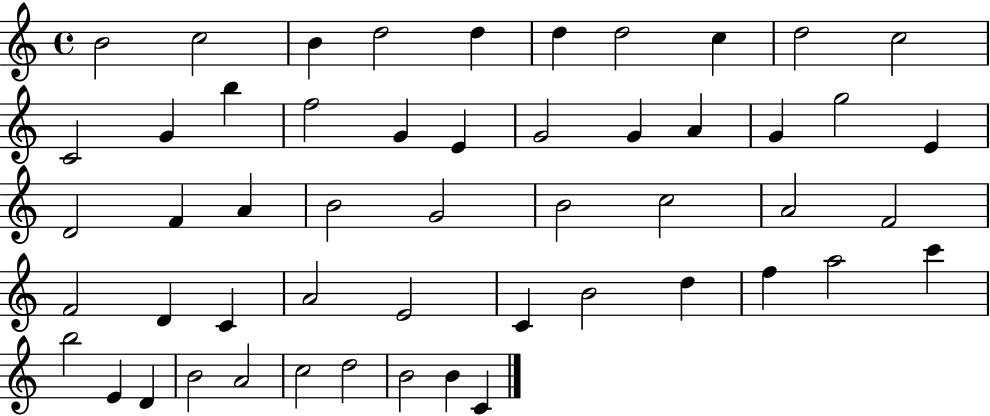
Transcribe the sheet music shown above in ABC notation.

X:1
T:
M:C
L:1/8
K:C
B4 c4 | B2 d4 d2 | d2 d4 c2 | d4 c4 |
C4 G2 b2 | f4 G2 E2 | G4 G2 A2 | G2 g4 E2 |
D4 F2 A2 | B4 G4 | B4 c4 | A4 F4 |
F4 D2 C2 | A4 E4 | C2 B4 d2 | f2 a4 c'2 |
b4 E2 D2 | B4 A4 | c4 d4 | B4 B2 C2 |]